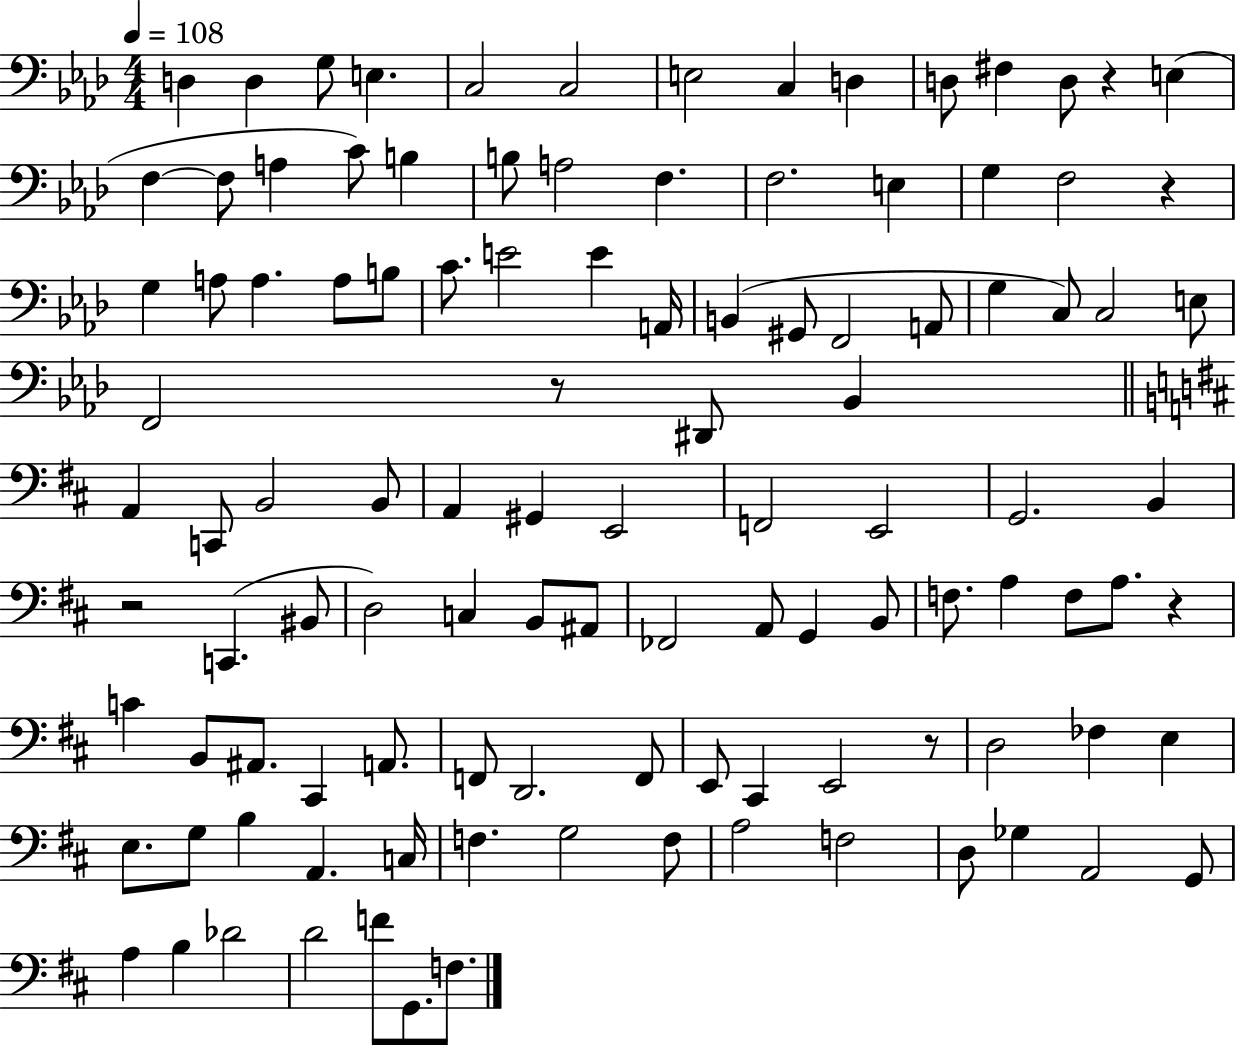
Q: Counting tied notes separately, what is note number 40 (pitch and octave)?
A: C3